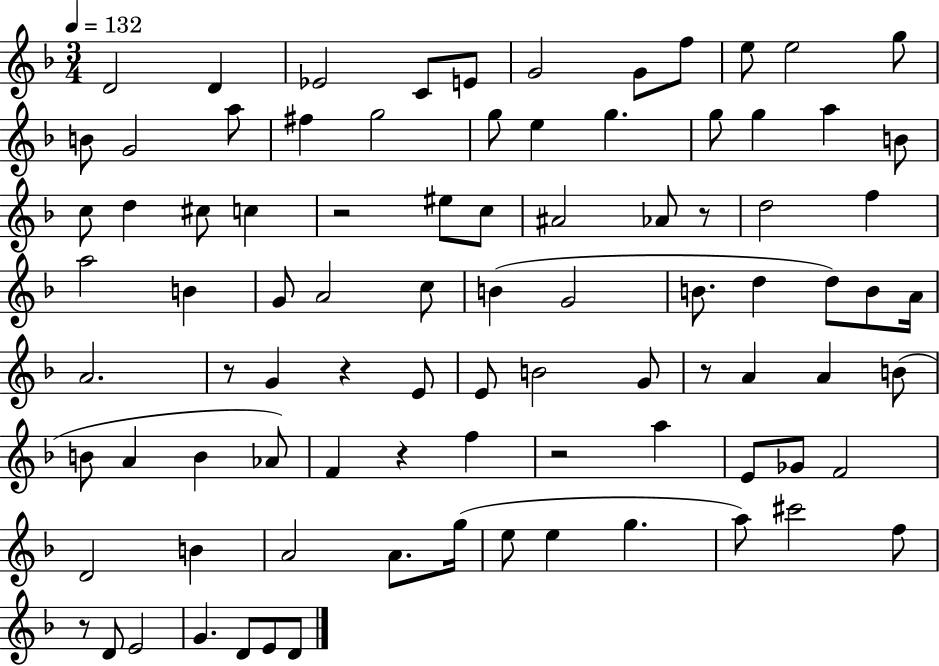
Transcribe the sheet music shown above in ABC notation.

X:1
T:
M:3/4
L:1/8
Q:1/4=132
K:F
D4 D2 | _E4 C =E | G4 G f | e e4 g |
=B G4 a | ^f2 g4 | g e2 g3 | g g2 a2 =B |
c d2 ^c =c2 | z4 ^e c | ^A4 _A z | d4 f2 |
a4 =B2 | G A4 c | (=B2 G4 | =B3/2 d2 d) =B A/2 |
A6 | z G2 z2 E | E =B4 G | z A2 A2 (=B |
=B A2 =B2 _A) | F2 z2 f2 | z4 a2 | E _G F4 |
D4 =B2 | A4 A3/2 (g/2 | e e2 g3 | a) ^c'4 f |
z D E4 | G3 D E D |]